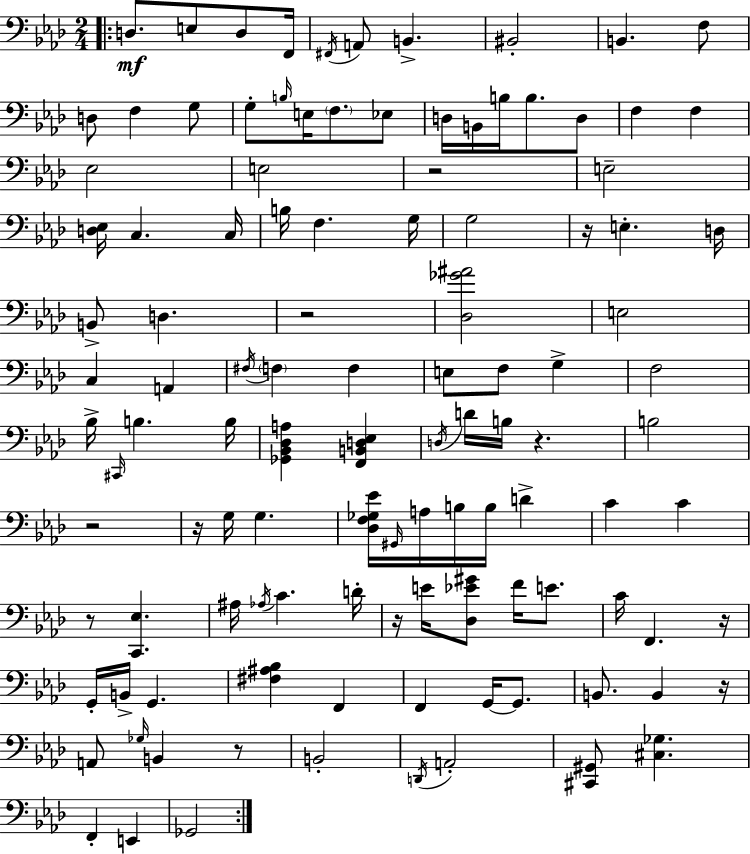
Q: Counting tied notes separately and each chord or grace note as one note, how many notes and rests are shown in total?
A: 113